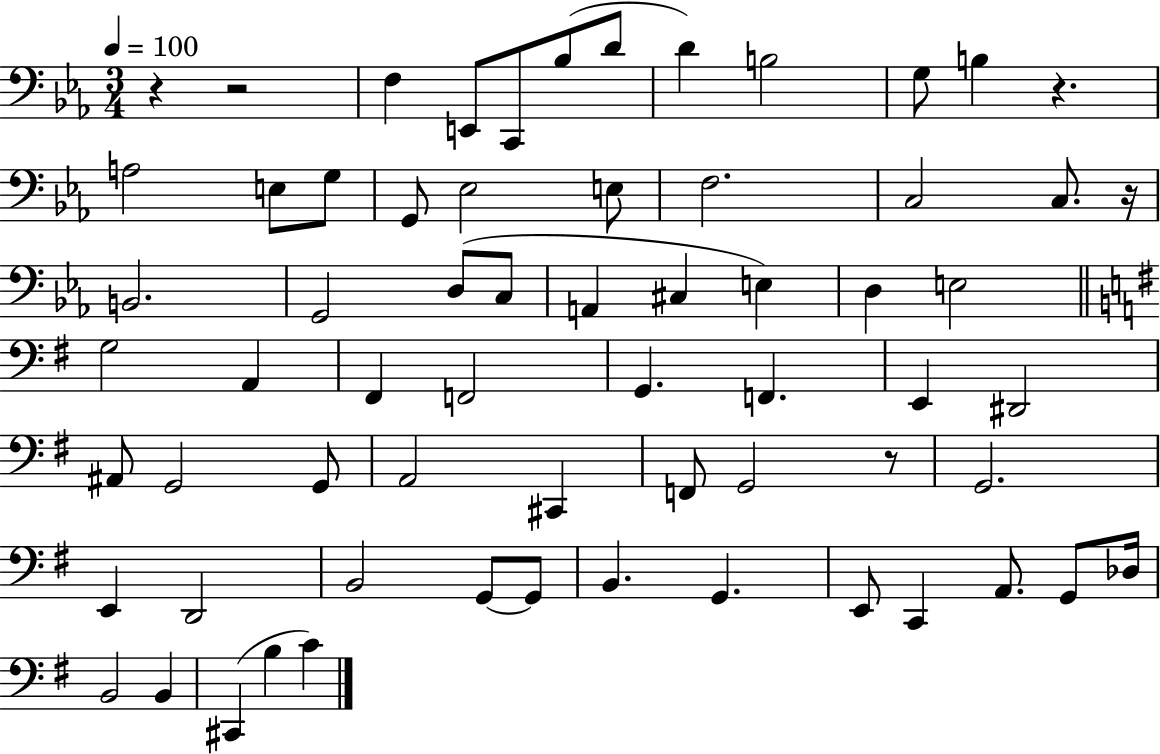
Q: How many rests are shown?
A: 5